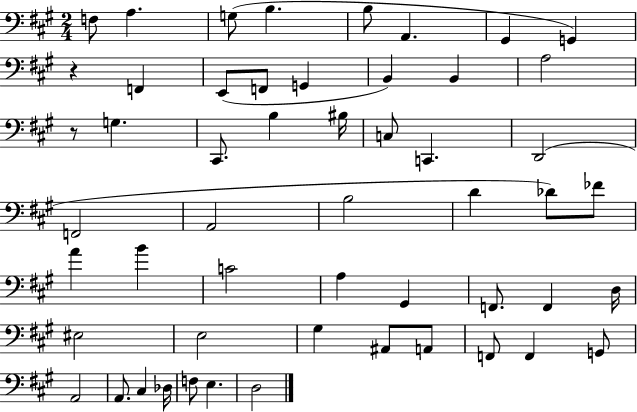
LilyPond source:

{
  \clef bass
  \numericTimeSignature
  \time 2/4
  \key a \major
  f8 a4. | g8( b4. | b8 a,4. | gis,4 g,4) | \break r4 f,4 | e,8( f,8 g,4 | b,4) b,4 | a2 | \break r8 g4. | cis,8. b4 bis16 | c8 c,4. | d,2( | \break f,2 | a,2 | b2 | d'4 des'8) fes'8 | \break a'4 b'4 | c'2 | a4 gis,4 | f,8. f,4 d16 | \break eis2 | e2 | gis4 ais,8 a,8 | f,8 f,4 g,8 | \break a,2 | a,8. cis4 des16 | f8 e4. | d2 | \break \bar "|."
}